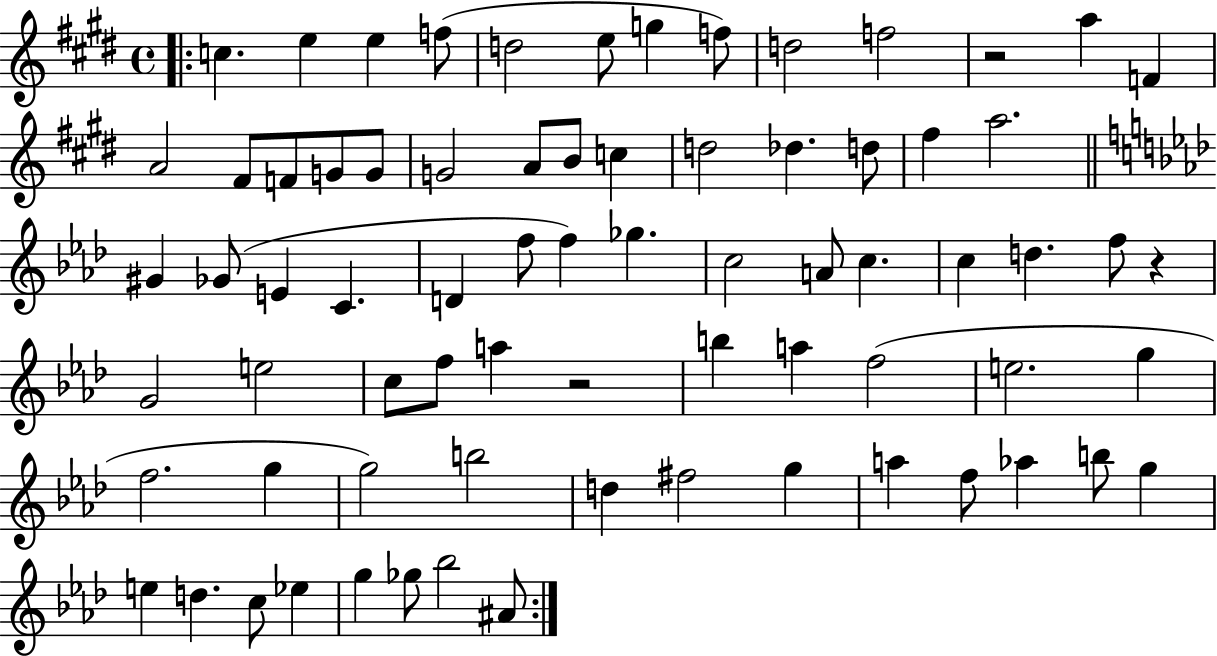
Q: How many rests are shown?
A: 3